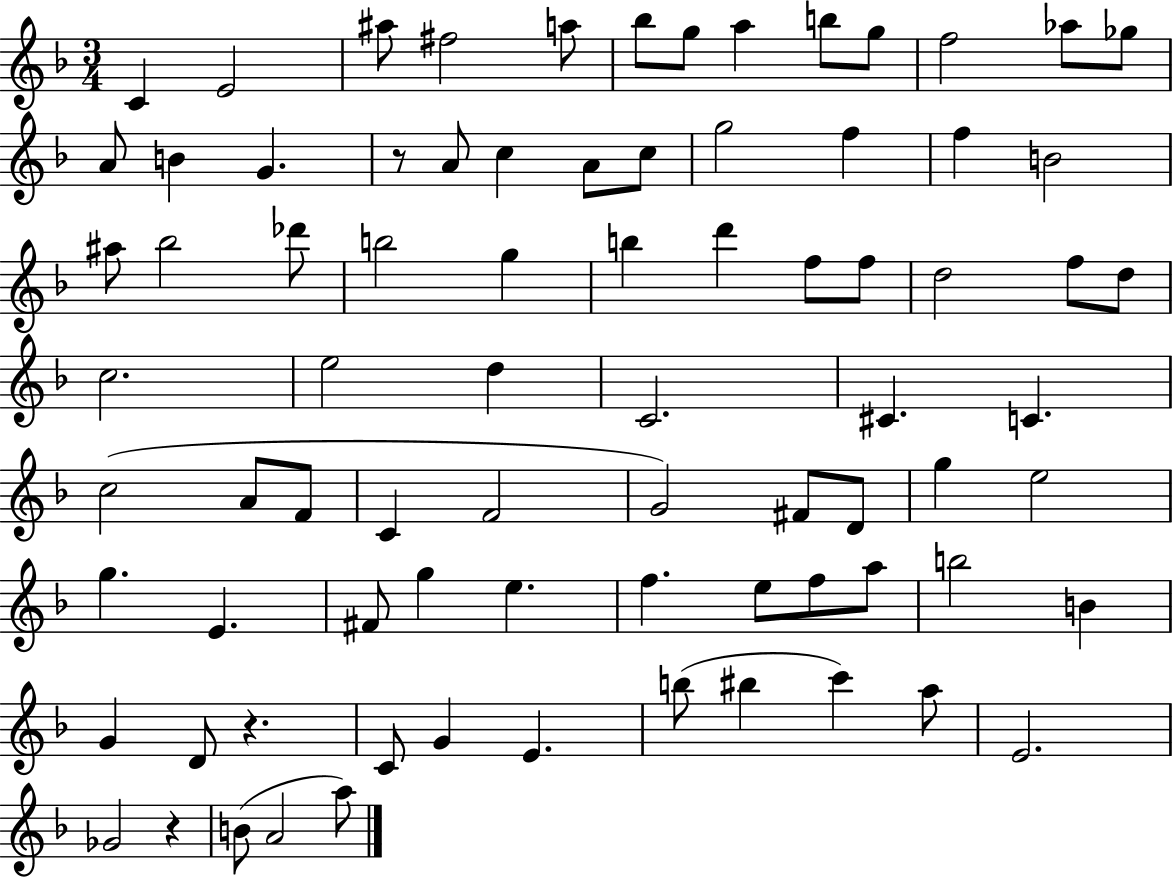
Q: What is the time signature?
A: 3/4